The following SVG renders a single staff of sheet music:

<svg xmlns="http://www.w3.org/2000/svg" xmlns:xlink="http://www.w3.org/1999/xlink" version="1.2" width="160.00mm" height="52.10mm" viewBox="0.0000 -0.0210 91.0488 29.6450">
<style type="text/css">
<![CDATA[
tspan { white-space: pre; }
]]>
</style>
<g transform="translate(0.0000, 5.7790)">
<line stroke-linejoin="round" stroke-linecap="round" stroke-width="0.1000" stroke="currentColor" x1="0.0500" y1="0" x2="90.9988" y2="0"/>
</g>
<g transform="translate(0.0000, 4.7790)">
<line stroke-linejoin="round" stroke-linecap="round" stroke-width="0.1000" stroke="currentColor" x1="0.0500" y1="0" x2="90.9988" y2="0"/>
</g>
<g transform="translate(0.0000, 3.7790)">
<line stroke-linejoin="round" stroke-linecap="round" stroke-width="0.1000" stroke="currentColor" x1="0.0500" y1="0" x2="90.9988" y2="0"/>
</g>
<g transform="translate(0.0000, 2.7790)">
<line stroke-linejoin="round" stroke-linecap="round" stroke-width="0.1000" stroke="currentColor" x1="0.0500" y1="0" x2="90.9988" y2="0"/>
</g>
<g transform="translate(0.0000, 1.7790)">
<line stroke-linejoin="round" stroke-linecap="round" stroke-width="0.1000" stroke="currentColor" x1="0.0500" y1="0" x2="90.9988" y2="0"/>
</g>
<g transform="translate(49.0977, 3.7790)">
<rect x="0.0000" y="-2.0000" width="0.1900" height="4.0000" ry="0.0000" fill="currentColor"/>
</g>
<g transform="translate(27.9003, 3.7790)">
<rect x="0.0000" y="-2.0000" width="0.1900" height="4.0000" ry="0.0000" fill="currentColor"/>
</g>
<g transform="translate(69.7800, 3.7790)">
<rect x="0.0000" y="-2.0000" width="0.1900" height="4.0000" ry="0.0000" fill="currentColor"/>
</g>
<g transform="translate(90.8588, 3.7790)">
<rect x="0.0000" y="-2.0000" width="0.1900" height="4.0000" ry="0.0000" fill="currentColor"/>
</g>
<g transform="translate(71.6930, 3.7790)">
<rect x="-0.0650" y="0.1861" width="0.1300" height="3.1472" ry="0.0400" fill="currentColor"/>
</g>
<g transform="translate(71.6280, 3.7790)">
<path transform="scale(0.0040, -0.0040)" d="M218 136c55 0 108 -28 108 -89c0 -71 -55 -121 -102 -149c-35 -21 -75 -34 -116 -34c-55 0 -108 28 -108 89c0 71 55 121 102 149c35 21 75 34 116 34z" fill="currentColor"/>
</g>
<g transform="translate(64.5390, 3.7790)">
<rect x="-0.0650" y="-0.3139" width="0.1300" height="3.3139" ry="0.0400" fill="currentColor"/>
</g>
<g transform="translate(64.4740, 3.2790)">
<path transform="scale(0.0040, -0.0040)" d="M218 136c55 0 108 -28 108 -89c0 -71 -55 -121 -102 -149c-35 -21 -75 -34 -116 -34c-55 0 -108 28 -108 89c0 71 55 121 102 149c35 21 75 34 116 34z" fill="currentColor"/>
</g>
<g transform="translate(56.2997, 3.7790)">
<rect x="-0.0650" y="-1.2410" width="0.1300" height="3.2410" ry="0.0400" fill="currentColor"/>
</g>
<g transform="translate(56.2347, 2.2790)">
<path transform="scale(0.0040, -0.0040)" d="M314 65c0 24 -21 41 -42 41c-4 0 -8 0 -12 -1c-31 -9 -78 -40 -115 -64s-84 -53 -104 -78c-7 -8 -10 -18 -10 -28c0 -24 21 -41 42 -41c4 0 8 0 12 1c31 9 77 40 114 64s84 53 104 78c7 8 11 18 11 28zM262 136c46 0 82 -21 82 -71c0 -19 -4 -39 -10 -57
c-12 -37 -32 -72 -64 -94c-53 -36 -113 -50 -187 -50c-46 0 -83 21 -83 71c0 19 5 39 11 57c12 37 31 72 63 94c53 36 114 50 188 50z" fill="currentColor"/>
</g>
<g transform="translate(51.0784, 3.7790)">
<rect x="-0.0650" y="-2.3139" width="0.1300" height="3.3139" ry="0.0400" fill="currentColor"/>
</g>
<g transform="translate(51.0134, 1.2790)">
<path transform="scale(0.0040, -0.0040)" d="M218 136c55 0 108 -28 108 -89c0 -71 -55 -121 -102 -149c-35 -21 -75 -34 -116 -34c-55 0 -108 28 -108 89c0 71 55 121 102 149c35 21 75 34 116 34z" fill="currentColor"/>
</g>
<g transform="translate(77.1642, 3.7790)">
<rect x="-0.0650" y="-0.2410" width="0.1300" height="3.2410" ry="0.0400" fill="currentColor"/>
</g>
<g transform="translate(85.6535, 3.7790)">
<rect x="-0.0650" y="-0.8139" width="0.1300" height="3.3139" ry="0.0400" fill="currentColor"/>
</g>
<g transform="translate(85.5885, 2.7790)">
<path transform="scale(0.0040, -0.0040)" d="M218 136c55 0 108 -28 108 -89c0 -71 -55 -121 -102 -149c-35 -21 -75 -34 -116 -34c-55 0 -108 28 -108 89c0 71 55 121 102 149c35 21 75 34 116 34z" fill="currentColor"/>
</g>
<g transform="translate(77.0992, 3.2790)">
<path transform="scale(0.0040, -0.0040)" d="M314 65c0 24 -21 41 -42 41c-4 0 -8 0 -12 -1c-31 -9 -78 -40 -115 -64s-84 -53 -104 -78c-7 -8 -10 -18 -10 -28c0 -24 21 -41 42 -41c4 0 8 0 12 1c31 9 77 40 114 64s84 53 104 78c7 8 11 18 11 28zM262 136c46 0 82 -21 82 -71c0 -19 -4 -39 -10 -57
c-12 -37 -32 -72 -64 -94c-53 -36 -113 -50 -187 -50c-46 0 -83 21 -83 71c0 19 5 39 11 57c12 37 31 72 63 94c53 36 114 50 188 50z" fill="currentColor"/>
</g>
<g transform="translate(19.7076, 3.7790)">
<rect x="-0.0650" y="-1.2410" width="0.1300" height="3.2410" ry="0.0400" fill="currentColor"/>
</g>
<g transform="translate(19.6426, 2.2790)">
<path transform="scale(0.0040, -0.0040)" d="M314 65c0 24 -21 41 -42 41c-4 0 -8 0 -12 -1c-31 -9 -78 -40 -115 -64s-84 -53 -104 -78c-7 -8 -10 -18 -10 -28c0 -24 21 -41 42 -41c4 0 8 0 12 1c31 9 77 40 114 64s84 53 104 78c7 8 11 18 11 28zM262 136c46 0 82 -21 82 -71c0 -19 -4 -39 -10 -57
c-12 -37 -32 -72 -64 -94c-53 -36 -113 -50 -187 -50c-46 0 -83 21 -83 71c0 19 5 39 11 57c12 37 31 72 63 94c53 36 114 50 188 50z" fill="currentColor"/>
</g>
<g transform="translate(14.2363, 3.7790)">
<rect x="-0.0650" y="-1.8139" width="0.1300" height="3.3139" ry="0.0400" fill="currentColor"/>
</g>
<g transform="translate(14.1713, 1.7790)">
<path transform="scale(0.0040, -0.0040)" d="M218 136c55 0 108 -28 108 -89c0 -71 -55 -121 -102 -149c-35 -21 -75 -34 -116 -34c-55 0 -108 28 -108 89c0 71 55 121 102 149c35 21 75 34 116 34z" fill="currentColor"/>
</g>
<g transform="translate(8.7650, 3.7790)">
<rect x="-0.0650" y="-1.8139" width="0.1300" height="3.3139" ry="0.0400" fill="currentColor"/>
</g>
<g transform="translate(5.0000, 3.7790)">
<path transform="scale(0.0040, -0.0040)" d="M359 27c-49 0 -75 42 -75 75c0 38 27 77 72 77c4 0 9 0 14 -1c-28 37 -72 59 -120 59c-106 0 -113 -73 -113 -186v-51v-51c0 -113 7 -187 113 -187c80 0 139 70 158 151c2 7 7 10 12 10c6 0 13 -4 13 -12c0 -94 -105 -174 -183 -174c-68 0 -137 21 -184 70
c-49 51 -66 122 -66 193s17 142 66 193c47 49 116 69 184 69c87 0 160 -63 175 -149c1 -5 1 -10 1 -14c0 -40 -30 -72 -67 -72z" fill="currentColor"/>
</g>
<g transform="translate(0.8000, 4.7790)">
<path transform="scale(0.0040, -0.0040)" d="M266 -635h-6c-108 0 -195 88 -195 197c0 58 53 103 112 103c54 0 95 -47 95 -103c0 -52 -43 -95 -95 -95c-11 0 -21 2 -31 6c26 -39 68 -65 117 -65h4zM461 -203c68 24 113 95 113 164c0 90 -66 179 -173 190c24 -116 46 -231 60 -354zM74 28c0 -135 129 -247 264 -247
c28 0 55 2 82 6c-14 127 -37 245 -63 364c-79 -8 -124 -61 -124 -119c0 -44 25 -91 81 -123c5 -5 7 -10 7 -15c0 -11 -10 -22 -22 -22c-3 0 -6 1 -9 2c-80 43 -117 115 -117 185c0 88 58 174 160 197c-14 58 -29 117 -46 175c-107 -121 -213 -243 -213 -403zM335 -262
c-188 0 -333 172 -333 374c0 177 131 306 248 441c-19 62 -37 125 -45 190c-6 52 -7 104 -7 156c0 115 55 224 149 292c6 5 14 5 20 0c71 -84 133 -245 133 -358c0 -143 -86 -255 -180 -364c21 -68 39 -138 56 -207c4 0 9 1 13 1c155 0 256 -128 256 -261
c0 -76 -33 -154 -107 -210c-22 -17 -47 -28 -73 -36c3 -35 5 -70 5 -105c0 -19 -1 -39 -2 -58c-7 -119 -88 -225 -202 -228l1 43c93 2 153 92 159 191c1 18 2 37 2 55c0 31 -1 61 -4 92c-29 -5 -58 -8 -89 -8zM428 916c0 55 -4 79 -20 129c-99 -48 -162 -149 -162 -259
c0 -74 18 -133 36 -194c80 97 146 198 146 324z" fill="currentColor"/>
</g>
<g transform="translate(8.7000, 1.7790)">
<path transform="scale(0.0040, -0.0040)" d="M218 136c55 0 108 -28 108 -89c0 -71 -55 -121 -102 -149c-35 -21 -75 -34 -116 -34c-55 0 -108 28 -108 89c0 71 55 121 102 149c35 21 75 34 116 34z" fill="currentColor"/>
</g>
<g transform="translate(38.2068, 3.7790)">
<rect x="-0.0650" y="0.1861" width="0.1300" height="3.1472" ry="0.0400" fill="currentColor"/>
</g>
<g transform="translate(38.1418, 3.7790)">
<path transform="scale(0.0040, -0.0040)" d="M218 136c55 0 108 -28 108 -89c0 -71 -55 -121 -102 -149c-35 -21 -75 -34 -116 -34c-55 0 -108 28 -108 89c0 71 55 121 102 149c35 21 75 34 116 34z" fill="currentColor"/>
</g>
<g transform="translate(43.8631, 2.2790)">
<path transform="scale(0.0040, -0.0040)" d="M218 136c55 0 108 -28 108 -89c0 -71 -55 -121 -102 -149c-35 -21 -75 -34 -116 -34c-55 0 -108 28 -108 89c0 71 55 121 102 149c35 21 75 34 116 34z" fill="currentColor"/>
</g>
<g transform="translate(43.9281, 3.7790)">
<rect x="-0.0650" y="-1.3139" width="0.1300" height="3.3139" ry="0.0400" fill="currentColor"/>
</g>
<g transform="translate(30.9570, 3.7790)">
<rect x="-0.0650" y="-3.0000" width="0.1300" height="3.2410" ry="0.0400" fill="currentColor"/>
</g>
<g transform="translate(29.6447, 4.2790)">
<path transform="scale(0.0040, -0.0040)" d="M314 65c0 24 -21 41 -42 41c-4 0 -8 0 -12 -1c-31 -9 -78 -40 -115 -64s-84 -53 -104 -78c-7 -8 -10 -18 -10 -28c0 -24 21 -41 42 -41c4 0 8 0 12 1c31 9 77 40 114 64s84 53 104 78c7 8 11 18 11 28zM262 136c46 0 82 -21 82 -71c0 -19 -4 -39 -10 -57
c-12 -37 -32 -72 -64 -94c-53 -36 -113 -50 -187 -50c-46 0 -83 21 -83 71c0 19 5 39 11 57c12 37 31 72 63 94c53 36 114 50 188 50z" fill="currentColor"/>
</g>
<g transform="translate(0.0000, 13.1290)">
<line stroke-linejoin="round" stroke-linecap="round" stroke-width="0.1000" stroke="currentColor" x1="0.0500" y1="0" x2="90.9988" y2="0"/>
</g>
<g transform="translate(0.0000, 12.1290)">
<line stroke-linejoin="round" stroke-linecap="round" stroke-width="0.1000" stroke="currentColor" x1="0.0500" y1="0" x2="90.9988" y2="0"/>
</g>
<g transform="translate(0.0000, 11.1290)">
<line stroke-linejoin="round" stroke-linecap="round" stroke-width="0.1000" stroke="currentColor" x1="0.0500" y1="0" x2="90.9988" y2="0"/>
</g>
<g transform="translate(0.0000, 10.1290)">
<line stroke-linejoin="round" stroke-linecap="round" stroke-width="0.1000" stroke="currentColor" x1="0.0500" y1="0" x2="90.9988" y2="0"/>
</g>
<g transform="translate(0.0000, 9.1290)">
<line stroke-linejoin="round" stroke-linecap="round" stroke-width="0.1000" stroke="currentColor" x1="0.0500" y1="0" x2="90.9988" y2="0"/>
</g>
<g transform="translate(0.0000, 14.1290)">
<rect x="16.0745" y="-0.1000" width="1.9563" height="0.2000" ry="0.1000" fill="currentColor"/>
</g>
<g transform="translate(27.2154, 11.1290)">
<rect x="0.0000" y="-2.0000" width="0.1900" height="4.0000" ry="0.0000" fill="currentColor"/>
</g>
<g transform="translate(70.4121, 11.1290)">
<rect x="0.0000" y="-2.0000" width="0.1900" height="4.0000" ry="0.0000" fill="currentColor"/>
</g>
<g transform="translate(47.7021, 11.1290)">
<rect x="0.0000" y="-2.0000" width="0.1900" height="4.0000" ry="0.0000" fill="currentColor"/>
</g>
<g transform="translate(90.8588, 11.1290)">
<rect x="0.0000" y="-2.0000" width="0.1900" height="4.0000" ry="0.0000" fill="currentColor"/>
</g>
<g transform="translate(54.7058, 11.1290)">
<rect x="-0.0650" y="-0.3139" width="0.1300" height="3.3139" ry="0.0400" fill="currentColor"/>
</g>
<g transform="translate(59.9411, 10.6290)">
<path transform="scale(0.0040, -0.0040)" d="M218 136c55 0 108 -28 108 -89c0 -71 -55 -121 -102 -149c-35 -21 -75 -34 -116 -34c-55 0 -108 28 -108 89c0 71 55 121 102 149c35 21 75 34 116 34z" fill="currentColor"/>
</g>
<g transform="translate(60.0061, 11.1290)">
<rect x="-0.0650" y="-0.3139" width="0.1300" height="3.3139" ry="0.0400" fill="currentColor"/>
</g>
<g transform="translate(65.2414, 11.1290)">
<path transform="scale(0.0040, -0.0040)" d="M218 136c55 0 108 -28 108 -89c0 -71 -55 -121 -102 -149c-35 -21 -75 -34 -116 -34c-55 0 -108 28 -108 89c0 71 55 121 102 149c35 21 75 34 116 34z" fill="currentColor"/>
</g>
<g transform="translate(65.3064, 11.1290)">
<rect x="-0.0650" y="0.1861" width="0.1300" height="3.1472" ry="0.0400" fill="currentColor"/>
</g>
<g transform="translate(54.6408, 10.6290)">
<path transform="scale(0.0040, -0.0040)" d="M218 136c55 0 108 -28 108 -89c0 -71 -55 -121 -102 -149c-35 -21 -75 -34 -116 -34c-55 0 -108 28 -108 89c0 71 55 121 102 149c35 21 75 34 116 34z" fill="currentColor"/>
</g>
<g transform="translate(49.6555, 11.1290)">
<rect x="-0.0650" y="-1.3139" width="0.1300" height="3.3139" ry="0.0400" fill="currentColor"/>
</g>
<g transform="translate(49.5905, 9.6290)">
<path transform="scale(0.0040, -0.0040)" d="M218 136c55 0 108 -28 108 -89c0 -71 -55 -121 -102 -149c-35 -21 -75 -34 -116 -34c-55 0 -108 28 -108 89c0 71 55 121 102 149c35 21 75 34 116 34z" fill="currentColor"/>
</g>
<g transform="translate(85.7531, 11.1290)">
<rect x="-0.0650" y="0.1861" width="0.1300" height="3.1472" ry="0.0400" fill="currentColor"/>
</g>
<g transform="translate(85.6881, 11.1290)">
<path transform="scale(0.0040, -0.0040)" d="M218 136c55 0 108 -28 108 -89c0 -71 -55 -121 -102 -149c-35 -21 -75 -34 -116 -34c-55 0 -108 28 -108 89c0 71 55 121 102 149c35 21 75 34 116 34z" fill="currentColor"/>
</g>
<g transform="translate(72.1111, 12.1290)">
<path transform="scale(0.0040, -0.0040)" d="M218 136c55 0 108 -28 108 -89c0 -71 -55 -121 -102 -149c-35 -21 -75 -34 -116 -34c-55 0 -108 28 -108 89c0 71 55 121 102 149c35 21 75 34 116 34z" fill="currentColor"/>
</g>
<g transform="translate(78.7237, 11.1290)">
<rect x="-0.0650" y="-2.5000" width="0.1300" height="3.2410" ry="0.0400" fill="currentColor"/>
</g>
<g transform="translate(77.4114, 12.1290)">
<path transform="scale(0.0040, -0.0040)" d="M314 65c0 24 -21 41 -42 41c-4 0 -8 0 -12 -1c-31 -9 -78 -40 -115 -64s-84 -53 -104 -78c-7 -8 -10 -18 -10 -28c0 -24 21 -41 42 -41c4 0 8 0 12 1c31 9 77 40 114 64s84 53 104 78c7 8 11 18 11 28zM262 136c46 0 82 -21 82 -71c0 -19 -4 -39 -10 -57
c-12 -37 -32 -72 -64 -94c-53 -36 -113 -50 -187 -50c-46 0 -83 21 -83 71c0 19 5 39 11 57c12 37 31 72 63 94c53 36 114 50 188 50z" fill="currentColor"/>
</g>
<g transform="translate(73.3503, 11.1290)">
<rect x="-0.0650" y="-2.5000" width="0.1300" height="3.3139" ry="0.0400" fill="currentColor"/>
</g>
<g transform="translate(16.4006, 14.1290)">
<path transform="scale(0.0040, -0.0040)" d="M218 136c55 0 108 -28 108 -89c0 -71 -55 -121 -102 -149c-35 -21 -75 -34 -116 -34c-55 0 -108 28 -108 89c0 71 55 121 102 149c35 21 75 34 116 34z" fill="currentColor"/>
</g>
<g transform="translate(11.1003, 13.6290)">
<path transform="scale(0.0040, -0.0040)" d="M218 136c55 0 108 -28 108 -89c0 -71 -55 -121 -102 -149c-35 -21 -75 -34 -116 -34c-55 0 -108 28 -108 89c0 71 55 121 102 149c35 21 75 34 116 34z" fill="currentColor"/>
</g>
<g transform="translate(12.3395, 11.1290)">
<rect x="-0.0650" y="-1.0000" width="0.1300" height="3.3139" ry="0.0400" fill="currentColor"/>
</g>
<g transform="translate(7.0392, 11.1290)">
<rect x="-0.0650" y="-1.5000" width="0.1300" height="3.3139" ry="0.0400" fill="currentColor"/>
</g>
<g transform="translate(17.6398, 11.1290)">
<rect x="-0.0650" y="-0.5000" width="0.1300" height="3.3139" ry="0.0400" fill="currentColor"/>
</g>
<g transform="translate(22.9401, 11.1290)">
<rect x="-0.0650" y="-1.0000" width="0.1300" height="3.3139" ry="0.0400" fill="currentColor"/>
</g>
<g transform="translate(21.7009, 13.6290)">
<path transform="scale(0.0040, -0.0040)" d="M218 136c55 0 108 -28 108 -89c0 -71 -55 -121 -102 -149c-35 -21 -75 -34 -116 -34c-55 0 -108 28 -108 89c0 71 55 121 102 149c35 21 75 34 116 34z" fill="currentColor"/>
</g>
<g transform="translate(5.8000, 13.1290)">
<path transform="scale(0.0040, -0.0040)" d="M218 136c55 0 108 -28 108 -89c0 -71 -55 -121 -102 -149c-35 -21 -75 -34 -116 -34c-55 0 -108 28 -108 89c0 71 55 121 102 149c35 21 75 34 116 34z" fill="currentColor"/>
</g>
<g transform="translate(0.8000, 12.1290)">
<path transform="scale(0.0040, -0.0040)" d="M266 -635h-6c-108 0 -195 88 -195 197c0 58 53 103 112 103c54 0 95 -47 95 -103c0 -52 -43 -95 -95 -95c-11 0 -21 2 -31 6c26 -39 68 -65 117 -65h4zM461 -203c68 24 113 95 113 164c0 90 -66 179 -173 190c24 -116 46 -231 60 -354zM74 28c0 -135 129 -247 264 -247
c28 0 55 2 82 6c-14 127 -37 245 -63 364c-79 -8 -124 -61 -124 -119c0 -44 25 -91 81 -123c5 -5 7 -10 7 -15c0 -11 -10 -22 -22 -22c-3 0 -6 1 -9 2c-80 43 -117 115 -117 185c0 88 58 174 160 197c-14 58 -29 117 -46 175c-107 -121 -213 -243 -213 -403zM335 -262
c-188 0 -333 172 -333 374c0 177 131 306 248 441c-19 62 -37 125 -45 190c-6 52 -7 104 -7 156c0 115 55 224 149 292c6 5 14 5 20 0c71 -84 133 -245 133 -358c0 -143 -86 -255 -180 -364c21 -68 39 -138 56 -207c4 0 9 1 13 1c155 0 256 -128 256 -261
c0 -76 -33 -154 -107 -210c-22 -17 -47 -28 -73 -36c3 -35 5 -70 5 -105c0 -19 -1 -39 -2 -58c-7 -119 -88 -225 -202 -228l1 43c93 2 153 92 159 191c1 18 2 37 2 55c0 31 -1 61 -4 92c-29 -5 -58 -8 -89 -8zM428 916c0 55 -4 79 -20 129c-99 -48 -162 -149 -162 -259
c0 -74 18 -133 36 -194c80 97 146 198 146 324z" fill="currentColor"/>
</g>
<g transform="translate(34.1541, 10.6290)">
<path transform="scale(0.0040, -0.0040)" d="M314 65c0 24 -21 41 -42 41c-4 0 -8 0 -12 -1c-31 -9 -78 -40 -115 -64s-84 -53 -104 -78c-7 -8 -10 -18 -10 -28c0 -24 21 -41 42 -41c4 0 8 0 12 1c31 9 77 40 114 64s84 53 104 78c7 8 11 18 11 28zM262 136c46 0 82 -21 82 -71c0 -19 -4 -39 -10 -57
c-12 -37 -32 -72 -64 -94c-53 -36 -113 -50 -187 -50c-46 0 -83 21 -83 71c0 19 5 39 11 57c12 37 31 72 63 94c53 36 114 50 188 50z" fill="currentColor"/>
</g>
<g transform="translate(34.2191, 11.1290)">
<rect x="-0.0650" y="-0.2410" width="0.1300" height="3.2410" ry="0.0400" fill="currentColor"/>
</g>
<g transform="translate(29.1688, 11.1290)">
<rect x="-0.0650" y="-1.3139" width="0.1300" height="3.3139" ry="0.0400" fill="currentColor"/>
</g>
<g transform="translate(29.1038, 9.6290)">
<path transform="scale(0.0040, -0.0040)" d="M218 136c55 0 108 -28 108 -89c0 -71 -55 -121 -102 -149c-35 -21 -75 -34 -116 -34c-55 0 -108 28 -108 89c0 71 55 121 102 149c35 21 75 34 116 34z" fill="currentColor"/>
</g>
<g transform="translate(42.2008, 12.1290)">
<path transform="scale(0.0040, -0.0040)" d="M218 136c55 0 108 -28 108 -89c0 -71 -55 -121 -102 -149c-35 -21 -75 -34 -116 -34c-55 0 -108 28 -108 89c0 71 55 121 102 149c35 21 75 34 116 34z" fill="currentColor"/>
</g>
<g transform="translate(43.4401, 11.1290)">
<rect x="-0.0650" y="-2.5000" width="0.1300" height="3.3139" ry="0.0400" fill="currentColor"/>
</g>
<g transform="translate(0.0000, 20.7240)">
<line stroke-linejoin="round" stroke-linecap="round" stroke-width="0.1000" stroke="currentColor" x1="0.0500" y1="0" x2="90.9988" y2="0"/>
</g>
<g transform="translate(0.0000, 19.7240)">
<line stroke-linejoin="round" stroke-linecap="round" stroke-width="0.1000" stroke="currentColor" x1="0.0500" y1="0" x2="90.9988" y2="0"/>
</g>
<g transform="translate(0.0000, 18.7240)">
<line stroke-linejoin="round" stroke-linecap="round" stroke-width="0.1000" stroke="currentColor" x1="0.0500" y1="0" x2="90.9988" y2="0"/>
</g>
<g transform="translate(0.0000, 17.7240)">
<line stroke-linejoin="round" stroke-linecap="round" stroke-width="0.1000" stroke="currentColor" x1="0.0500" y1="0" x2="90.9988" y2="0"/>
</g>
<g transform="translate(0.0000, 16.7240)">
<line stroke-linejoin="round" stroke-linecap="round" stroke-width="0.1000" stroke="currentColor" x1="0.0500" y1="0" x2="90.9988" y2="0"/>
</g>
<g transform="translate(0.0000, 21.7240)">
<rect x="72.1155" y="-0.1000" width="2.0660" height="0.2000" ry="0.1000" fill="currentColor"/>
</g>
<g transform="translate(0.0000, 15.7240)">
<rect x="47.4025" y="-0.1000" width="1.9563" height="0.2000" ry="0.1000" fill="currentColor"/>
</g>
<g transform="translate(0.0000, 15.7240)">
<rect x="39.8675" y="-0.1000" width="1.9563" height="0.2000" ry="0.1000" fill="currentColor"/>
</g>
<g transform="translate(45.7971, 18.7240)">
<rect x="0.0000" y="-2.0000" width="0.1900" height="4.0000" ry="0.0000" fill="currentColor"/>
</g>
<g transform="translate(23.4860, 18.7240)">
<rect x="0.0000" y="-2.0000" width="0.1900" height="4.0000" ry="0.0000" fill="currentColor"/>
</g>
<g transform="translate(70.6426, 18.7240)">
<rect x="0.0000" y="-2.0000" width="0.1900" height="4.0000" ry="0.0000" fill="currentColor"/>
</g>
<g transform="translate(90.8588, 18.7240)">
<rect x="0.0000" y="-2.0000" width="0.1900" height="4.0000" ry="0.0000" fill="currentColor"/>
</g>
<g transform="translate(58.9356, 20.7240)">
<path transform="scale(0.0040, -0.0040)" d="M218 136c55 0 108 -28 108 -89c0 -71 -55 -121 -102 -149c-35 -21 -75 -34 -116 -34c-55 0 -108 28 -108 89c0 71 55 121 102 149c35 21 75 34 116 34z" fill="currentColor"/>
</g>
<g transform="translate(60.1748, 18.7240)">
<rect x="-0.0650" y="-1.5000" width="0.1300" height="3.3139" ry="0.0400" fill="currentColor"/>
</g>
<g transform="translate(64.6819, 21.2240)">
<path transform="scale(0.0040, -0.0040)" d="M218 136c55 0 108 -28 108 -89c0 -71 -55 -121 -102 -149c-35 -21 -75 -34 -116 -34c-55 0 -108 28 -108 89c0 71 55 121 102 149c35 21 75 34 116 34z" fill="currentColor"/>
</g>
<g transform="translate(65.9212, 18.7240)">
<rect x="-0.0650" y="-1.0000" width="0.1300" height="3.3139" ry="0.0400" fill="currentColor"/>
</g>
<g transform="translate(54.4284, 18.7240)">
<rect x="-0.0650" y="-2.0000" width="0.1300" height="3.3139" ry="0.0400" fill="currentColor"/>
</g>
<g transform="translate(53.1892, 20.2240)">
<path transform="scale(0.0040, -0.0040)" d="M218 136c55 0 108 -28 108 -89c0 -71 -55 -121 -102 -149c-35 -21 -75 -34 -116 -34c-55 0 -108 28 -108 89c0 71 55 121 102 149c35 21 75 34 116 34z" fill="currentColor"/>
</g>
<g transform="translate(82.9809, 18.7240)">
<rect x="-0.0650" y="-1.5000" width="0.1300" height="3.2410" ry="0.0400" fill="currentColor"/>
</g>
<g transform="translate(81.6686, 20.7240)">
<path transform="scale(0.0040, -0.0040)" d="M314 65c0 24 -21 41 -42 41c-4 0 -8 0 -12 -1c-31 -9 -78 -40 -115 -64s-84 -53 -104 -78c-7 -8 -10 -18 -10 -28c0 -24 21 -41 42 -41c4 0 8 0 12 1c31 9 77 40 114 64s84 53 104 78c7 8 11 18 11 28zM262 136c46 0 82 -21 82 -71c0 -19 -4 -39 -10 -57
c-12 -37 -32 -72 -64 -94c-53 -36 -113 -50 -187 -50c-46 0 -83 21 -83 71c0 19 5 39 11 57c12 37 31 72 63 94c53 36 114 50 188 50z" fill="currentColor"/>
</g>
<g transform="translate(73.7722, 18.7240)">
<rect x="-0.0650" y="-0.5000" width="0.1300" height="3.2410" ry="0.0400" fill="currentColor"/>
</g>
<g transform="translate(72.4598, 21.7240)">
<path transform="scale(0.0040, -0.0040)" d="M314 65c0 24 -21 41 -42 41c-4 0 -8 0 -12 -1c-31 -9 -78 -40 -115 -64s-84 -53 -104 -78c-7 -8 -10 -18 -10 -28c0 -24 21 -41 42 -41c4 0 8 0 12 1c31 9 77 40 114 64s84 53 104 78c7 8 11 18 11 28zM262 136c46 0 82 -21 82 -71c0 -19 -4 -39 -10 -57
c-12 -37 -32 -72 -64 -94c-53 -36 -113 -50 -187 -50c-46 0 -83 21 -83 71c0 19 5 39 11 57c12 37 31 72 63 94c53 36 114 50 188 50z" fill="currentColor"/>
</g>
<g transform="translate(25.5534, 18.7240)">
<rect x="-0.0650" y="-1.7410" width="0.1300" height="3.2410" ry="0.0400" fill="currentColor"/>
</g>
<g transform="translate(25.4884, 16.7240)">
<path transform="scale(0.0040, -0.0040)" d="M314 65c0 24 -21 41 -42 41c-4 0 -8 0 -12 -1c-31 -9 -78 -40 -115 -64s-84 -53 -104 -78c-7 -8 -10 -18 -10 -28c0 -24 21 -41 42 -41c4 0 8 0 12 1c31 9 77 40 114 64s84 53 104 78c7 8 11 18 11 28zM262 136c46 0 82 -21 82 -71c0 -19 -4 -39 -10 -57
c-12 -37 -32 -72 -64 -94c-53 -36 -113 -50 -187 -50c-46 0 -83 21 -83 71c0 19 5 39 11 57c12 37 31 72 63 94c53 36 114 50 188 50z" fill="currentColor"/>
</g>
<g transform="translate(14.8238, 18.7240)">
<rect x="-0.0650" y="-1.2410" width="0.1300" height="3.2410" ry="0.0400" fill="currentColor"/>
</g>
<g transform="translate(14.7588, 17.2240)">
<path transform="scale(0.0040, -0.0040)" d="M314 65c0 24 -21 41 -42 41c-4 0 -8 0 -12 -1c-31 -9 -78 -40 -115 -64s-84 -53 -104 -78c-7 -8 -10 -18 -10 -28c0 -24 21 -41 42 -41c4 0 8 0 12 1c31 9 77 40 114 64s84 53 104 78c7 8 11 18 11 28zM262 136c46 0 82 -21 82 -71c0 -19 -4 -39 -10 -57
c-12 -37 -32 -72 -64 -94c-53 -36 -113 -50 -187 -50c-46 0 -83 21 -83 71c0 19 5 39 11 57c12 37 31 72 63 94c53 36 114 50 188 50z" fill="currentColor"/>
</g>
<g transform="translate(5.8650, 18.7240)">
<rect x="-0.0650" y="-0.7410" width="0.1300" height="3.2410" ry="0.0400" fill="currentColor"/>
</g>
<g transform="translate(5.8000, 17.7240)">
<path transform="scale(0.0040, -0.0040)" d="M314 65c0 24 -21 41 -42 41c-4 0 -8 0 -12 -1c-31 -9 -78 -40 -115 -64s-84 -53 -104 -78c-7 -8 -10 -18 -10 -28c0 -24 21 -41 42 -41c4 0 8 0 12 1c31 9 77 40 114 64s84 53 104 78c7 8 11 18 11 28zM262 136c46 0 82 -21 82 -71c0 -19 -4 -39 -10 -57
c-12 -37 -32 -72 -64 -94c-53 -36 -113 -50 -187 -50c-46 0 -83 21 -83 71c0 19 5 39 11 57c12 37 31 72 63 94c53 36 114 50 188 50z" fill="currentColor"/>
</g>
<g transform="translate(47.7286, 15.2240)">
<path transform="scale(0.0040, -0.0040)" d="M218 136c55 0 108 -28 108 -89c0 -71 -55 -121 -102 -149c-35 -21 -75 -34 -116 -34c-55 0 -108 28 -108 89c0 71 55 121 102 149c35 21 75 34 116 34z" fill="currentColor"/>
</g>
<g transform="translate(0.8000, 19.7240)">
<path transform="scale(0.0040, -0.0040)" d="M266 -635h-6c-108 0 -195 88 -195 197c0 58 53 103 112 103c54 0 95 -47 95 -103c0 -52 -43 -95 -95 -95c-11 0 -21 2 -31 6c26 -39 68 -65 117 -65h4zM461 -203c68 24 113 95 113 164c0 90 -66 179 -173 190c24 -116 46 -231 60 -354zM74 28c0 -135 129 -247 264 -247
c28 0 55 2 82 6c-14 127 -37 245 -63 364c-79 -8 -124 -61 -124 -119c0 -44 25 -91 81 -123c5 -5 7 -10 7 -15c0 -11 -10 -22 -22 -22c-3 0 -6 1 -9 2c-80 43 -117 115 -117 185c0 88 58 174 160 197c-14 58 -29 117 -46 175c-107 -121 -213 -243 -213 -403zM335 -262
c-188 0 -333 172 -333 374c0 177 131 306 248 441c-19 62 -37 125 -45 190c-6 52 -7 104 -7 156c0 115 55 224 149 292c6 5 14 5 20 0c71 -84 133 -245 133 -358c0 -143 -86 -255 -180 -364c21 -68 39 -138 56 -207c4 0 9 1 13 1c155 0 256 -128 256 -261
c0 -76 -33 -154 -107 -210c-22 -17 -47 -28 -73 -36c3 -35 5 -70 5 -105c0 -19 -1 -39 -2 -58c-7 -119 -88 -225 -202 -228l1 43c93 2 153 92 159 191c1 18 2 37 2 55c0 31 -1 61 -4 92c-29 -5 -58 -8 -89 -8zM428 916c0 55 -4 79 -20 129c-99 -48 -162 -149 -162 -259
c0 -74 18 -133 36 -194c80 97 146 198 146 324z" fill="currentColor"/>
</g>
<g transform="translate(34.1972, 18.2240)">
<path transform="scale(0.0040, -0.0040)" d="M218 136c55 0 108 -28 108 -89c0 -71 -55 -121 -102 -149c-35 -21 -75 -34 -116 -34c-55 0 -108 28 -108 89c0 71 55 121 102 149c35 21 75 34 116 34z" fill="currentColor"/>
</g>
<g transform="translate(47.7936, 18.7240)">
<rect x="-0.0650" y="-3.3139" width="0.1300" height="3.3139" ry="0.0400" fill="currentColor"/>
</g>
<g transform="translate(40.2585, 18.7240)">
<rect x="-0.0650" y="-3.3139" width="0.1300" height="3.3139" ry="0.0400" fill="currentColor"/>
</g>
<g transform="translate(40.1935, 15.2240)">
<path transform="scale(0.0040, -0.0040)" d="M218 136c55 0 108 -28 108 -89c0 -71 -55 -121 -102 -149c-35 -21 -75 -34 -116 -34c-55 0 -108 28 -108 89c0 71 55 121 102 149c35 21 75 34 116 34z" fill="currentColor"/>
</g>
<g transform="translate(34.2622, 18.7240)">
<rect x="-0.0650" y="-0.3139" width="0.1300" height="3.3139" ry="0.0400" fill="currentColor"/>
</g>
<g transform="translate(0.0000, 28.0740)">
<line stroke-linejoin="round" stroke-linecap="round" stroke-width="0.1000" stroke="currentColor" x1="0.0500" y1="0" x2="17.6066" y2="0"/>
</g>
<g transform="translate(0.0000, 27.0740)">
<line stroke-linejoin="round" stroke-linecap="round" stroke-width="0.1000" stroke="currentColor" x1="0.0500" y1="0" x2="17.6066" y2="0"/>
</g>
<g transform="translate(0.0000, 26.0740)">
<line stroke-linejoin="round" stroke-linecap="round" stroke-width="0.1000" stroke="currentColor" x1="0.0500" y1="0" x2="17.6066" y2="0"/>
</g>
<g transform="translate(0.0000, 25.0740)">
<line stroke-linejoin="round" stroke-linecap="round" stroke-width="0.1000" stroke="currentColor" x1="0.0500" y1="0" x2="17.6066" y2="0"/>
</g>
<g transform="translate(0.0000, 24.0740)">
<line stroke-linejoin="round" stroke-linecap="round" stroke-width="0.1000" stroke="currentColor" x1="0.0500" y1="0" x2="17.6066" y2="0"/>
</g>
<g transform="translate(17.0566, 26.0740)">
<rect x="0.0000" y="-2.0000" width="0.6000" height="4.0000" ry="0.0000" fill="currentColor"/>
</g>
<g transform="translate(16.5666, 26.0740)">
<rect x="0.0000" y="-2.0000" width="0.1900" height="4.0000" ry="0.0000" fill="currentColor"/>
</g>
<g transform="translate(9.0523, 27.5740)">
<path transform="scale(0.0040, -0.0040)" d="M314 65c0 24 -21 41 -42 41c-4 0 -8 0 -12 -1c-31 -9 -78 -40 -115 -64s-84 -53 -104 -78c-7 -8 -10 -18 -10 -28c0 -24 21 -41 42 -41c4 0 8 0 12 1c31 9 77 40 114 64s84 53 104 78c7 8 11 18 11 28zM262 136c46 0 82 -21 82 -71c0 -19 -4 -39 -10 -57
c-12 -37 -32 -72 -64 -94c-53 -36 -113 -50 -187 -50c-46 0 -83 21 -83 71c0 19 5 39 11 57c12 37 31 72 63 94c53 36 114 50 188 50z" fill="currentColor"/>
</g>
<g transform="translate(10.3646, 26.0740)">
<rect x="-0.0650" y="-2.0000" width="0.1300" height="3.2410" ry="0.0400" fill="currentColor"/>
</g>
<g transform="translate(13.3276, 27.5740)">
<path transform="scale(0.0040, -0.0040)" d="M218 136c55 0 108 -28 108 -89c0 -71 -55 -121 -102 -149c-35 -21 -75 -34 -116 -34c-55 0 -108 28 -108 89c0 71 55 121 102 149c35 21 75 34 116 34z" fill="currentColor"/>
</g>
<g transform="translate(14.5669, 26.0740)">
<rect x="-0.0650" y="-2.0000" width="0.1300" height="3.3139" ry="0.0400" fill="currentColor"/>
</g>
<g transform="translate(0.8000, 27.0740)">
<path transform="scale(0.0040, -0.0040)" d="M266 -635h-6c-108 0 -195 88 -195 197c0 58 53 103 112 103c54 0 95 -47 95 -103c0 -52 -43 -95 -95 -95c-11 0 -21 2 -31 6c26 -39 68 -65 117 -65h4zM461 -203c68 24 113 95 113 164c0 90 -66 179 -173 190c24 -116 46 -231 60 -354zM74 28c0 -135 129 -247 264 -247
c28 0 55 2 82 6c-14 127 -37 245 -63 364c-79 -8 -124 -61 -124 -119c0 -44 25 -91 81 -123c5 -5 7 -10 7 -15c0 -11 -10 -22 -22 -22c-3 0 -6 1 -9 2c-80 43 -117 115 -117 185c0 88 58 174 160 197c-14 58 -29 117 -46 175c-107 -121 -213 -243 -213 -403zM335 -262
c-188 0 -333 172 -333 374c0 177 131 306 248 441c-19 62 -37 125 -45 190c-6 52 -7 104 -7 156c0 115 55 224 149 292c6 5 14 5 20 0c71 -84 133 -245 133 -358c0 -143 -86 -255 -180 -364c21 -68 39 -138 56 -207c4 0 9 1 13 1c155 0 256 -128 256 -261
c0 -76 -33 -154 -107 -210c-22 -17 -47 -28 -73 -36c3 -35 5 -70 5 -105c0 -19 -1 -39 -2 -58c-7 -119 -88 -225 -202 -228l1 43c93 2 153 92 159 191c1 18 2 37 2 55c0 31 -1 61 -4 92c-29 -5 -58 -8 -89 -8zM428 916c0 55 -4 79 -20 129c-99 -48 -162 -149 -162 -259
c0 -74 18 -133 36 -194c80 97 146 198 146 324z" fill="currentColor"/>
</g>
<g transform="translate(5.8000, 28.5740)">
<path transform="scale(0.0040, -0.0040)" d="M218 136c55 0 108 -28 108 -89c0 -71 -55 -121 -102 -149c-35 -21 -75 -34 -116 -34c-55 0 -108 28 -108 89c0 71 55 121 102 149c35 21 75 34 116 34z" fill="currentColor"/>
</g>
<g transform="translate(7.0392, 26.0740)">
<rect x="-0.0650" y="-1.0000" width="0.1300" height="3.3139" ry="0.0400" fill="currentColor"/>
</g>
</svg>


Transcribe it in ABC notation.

X:1
T:
M:C
L:1/8
K:C
f2 f2 e4 | A4 B2 e2 | g2 e4 c2 | B2 c4 d2 |
E2 D2 C2 D2 | e2 c4 G2 | e2 c2 c2 B2 | G2 G4 B2 |
d4 e4 | f4 c2 b2 | b2 F2 E2 D2 | C4 E4 |
D2 F4 F2 |]